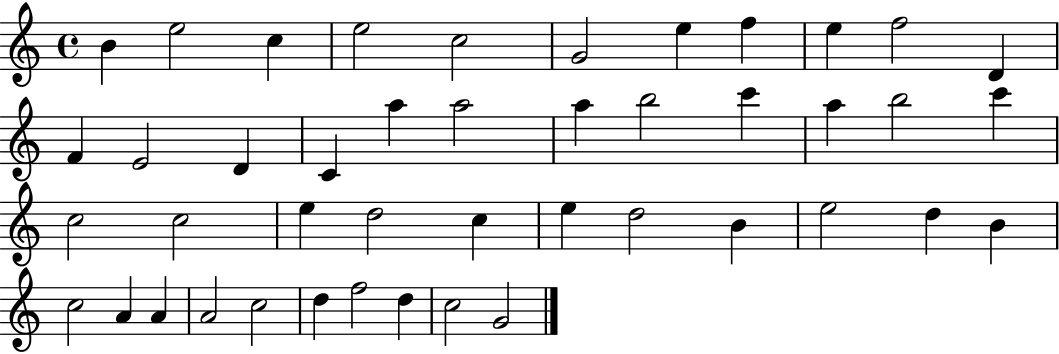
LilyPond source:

{
  \clef treble
  \time 4/4
  \defaultTimeSignature
  \key c \major
  b'4 e''2 c''4 | e''2 c''2 | g'2 e''4 f''4 | e''4 f''2 d'4 | \break f'4 e'2 d'4 | c'4 a''4 a''2 | a''4 b''2 c'''4 | a''4 b''2 c'''4 | \break c''2 c''2 | e''4 d''2 c''4 | e''4 d''2 b'4 | e''2 d''4 b'4 | \break c''2 a'4 a'4 | a'2 c''2 | d''4 f''2 d''4 | c''2 g'2 | \break \bar "|."
}